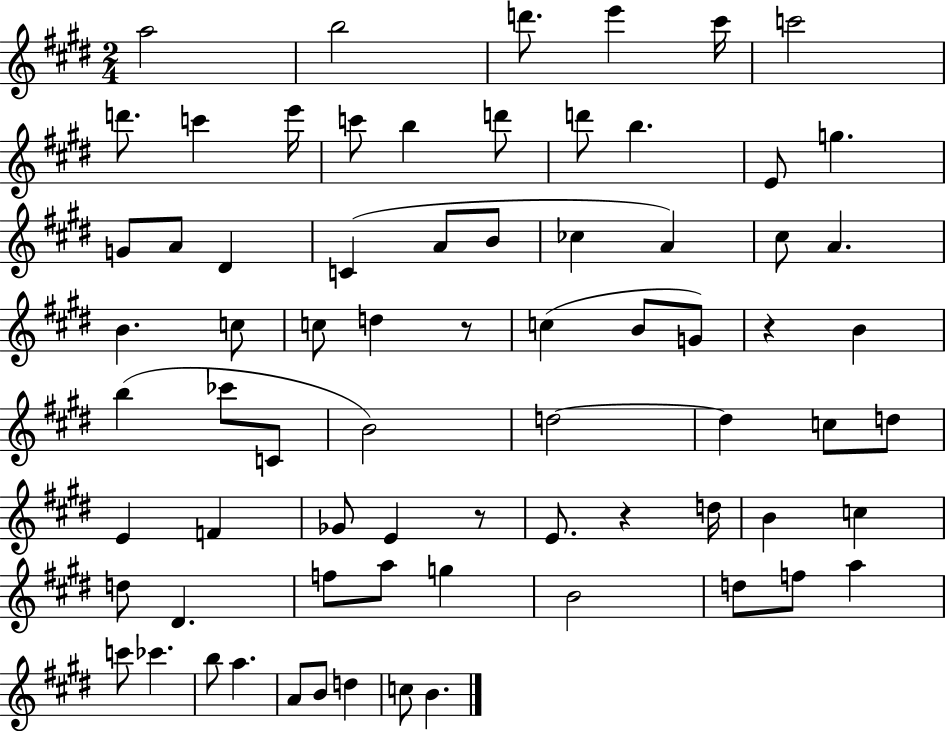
A5/h B5/h D6/e. E6/q C#6/s C6/h D6/e. C6/q E6/s C6/e B5/q D6/e D6/e B5/q. E4/e G5/q. G4/e A4/e D#4/q C4/q A4/e B4/e Cb5/q A4/q C#5/e A4/q. B4/q. C5/e C5/e D5/q R/e C5/q B4/e G4/e R/q B4/q B5/q Cb6/e C4/e B4/h D5/h D5/q C5/e D5/e E4/q F4/q Gb4/e E4/q R/e E4/e. R/q D5/s B4/q C5/q D5/e D#4/q. F5/e A5/e G5/q B4/h D5/e F5/e A5/q C6/e Cb6/q. B5/e A5/q. A4/e B4/e D5/q C5/e B4/q.